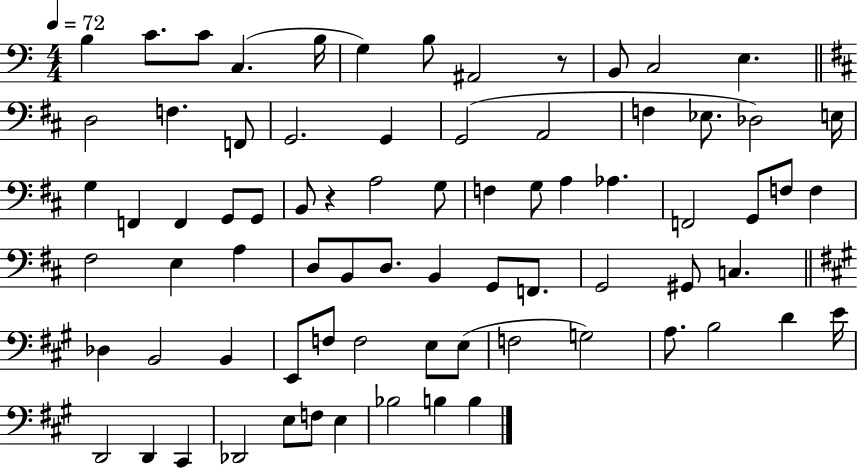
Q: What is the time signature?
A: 4/4